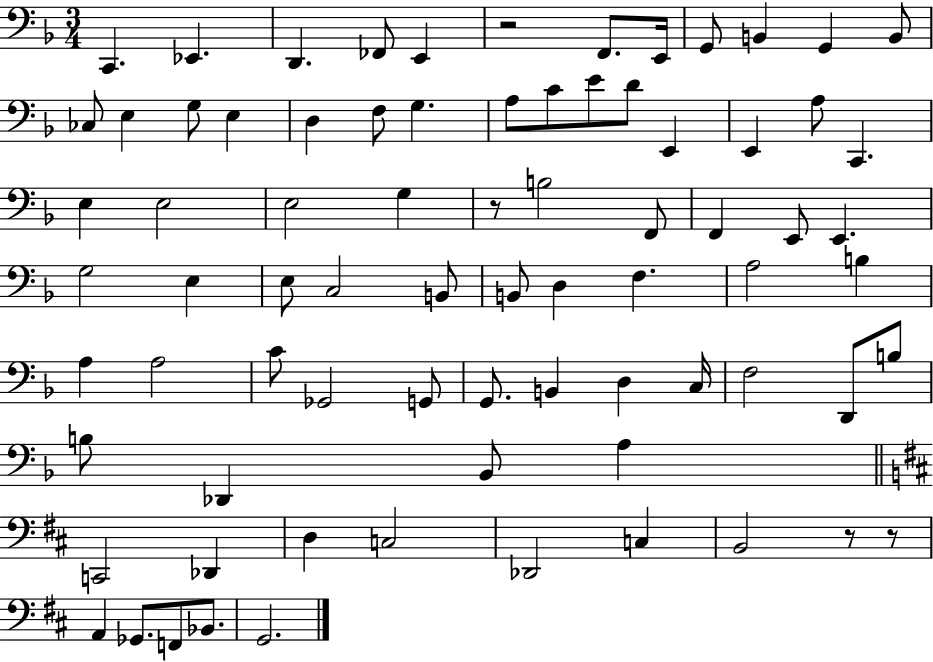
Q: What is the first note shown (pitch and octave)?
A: C2